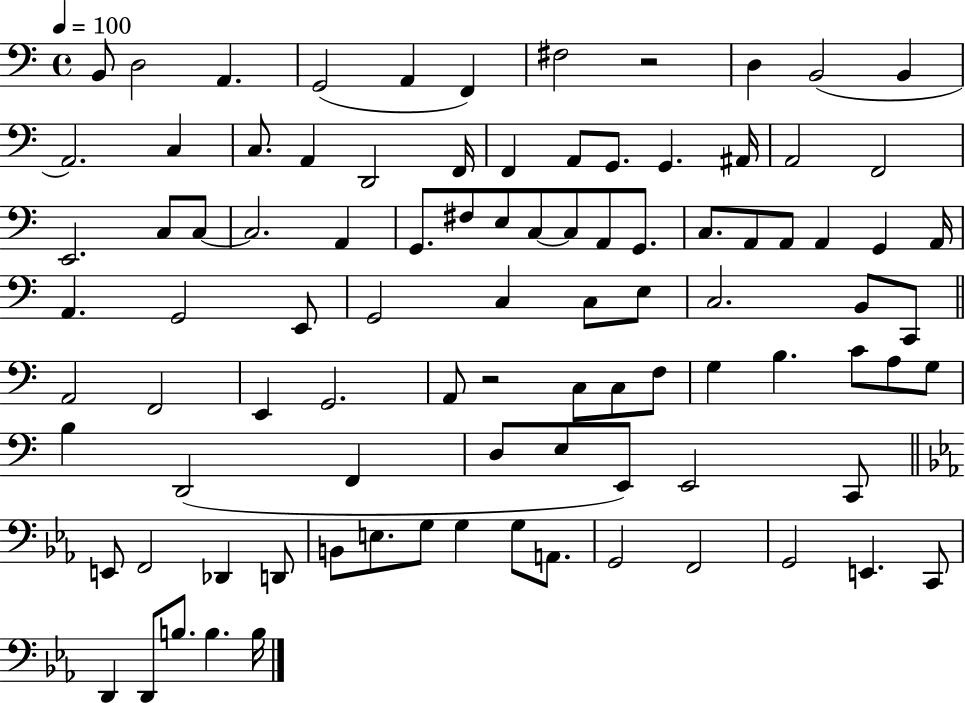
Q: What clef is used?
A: bass